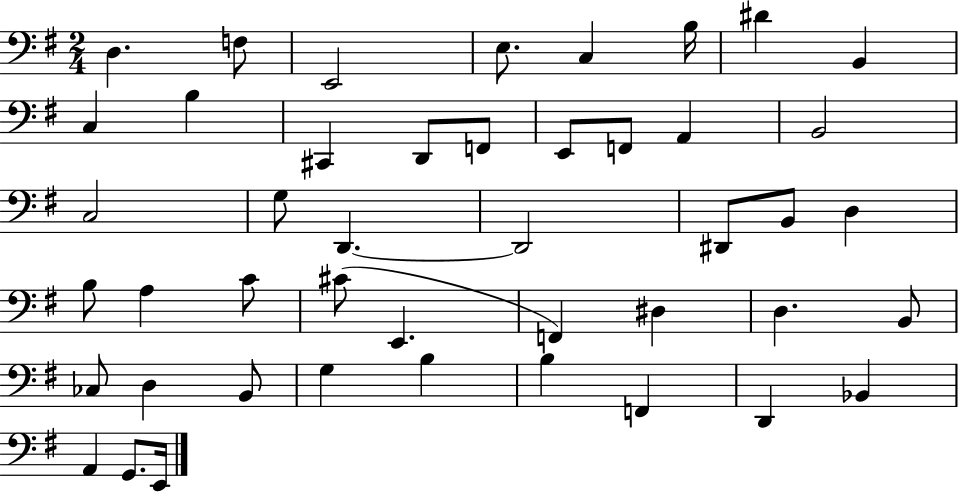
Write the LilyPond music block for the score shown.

{
  \clef bass
  \numericTimeSignature
  \time 2/4
  \key g \major
  d4. f8 | e,2 | e8. c4 b16 | dis'4 b,4 | \break c4 b4 | cis,4 d,8 f,8 | e,8 f,8 a,4 | b,2 | \break c2 | g8 d,4.~ | d,2 | dis,8 b,8 d4 | \break b8 a4 c'8 | cis'8( e,4. | f,4) dis4 | d4. b,8 | \break ces8 d4 b,8 | g4 b4 | b4 f,4 | d,4 bes,4 | \break a,4 g,8. e,16 | \bar "|."
}